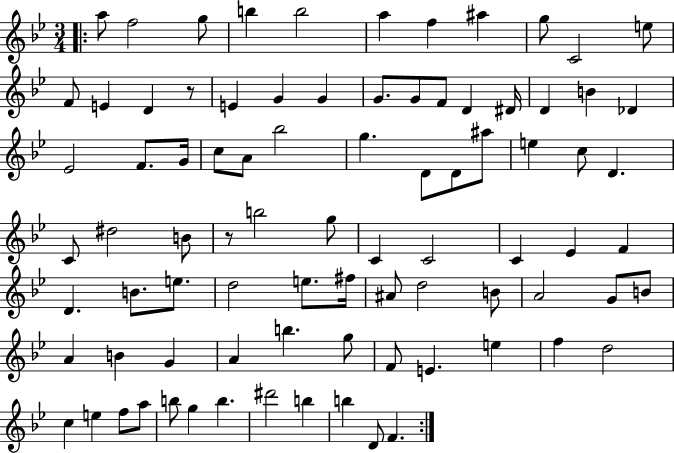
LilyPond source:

{
  \clef treble
  \numericTimeSignature
  \time 3/4
  \key bes \major
  \repeat volta 2 { \bar ".|:" a''8 f''2 g''8 | b''4 b''2 | a''4 f''4 ais''4 | g''8 c'2 e''8 | \break f'8 e'4 d'4 r8 | e'4 g'4 g'4 | g'8. g'8 f'8 d'4 dis'16 | d'4 b'4 des'4 | \break ees'2 f'8. g'16 | c''8 a'8 bes''2 | g''4. d'8 d'8 ais''8 | e''4 c''8 d'4. | \break c'8 dis''2 b'8 | r8 b''2 g''8 | c'4 c'2 | c'4 ees'4 f'4 | \break d'4. b'8. e''8. | d''2 e''8. fis''16 | ais'8 d''2 b'8 | a'2 g'8 b'8 | \break a'4 b'4 g'4 | a'4 b''4. g''8 | f'8 e'4. e''4 | f''4 d''2 | \break c''4 e''4 f''8 a''8 | b''8 g''4 b''4. | dis'''2 b''4 | b''4 d'8 f'4. | \break }
}